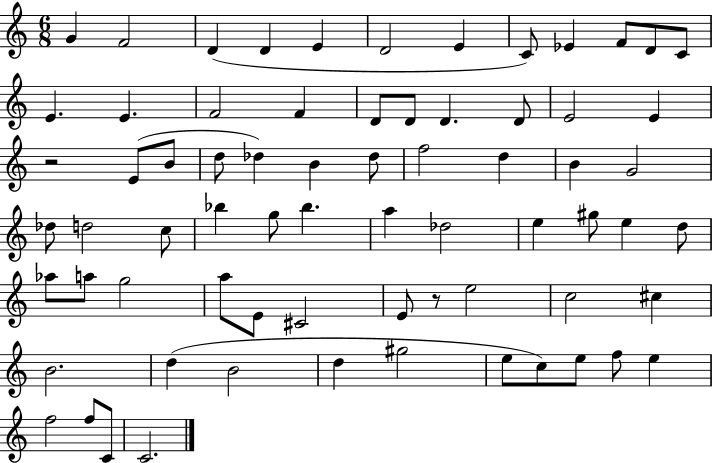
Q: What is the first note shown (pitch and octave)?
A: G4